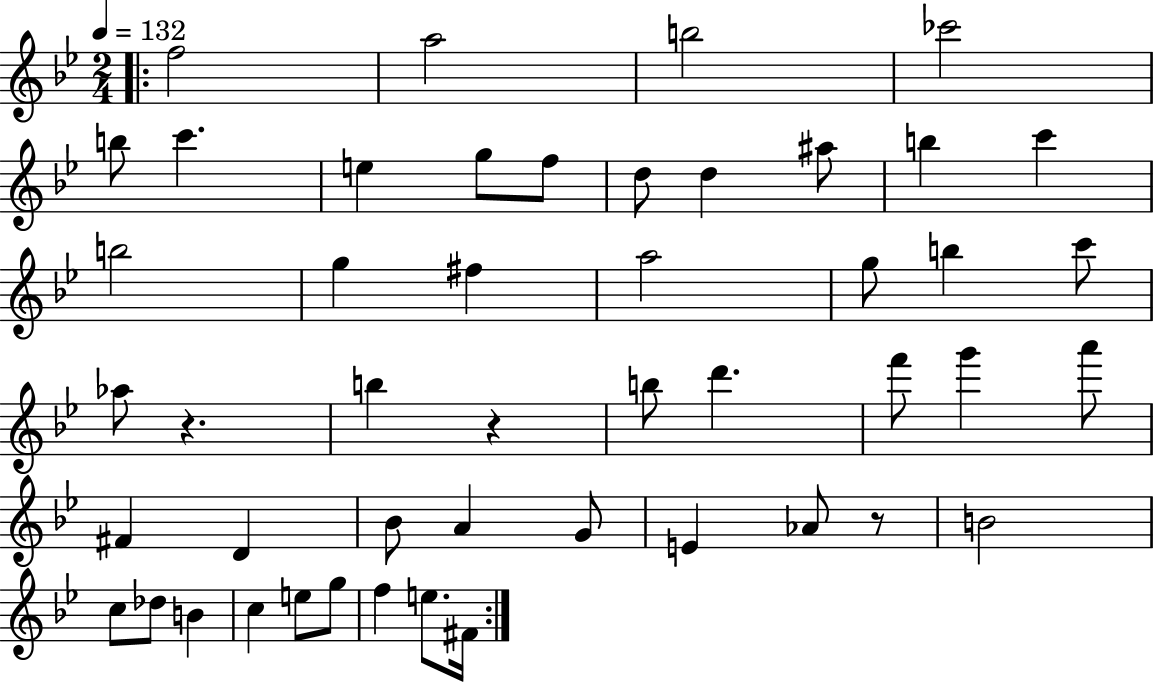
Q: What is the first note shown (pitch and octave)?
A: F5